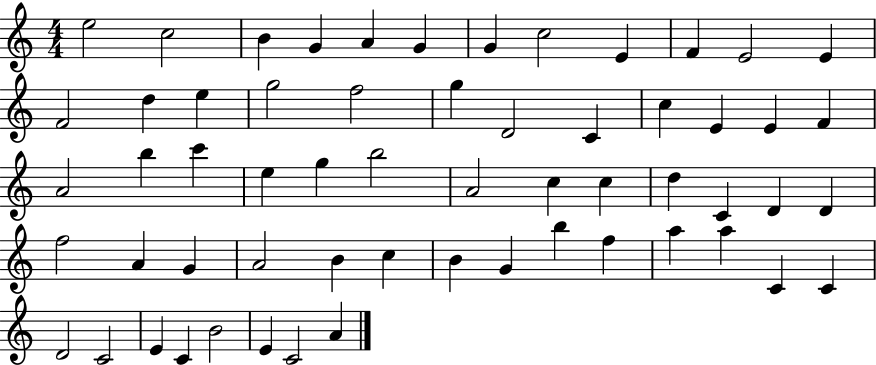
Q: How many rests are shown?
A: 0